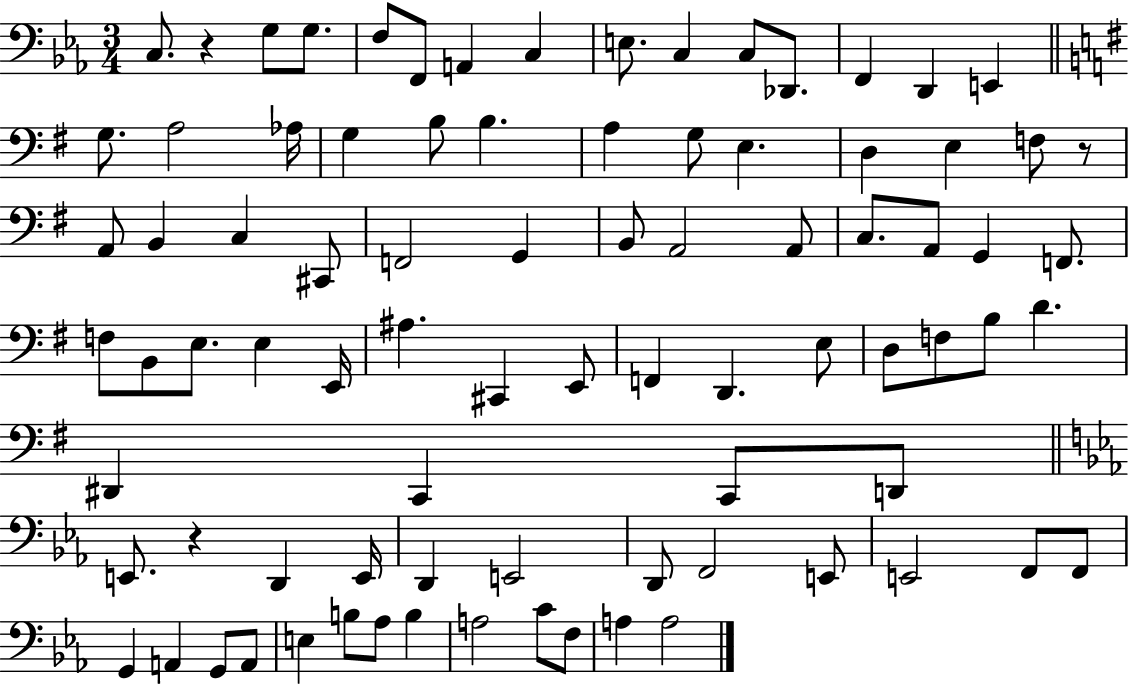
X:1
T:
M:3/4
L:1/8
K:Eb clef=bass
C,3/2 z2 G, G,3/2 | F, F,, =A,,2 C,2 | =E,3/2 C,2 C, _D,,3/2 | F,,2 D,,2 =E,,2 ||
K:Em clef=bass
G,3/2 A,4 _A,/2 | G,2 B, B,3 | A,2 G, E,3 | D,2 E,2 =F, z |
A,, B,,2 C,2 ^C,, | =F,,4 G,,2 | B,, A,,4 A,, | C,3/2 A,, G,,2 =F,,3/2 |
=F, B,, E,3/2 E,2 E,,/2 | ^A,3 ^C,,2 E,, | =F,,2 D,,3 E, | D, =F, B, D3 |
^D,,2 C,,2 C,, =D,, ||
K:Eb clef=bass
=E,,3/2 z2 D,,2 =E,,/2 | D,,2 =E,,4 | D,, F,,4 =E,, | =E,,4 F,, F,, |
G,,2 =A,,2 G,, =A,, | =E,2 =B, A, =B,2 | =A,4 C F, | =A,2 =A,4 |]